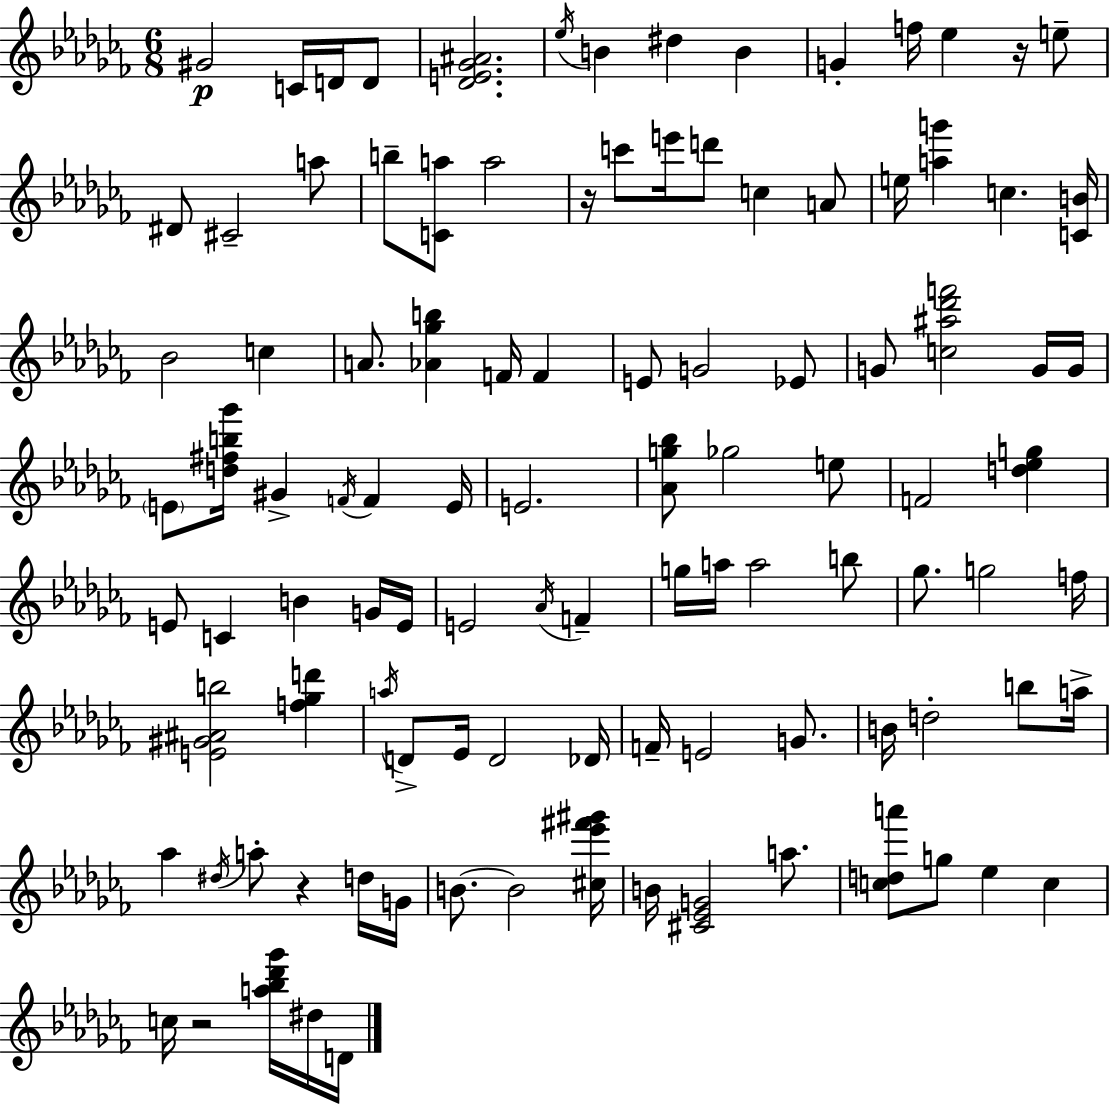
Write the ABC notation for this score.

X:1
T:
M:6/8
L:1/8
K:Abm
!p!^G4 =C/2 =D/2 =D | [D=EG^A]6 | {/e/2} =B2 ^d2 =B2 | .=G2 =f/2 e2 z/2 !tenuto!=e |
^D !tenuto!^C4 =a | !tenuto!=b [=C=a] =a4 | z/2 =c' =e'/2 =d' =c2 =A | =e/2 [=a=g']2 =c3 [=C=B]/2 |
B4 =c2 | =A3/2 [_Ag=b]2 =F/2 =F2 | =E =G4 _E | =G [=c^ad'=f']4 =G/2 =G/2 |
=E [=d^f=bg']/2 !accent!^G2 {/=F/2} =F2 =E/2 | =E6 | [A=gb] _g4 =e | =F4 [=de=g]2 |
=E =C2 =B2 =G/2 =E/2 | =E4 {/A/2} !tenuto!=F2 | =g/2 =a/2 =a4 =b | g3/2 =g4 =f/2 |
[=E^G^A=b]4 [=f_g=d']2 | {/=a/2} !accent!=D E/2 =D4 _D/2 | !tenuto!=F/2 =E4 =G3/2 | =B/2 .=d4 =b !accent!=a/2 |
a2 {/^d/2} .=a z2 =d/2 =G/2 | =B3/2- =B4 [^ce'^f'^g']/2 | =B/2 [^CE=G]4 =a3/2 | [=c=d=a'] =g e2 =c2 |
=c/2 z4 [=abd'g']/2 ^d/2 =D/2 |]